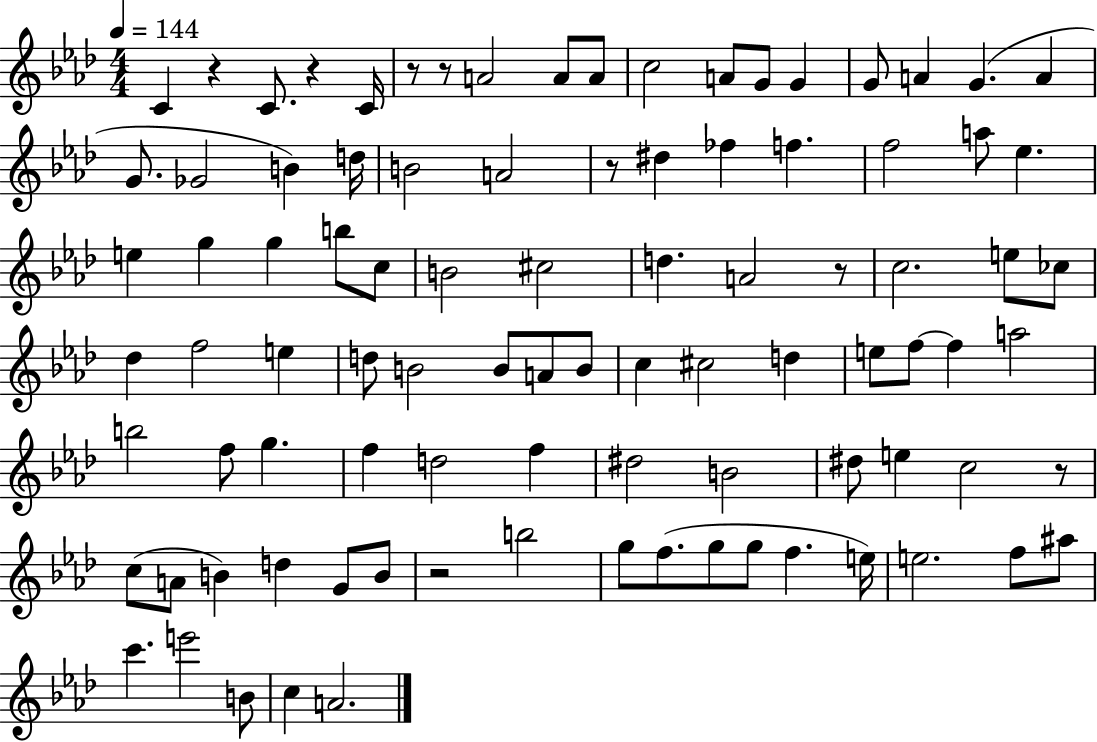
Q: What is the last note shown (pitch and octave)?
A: A4